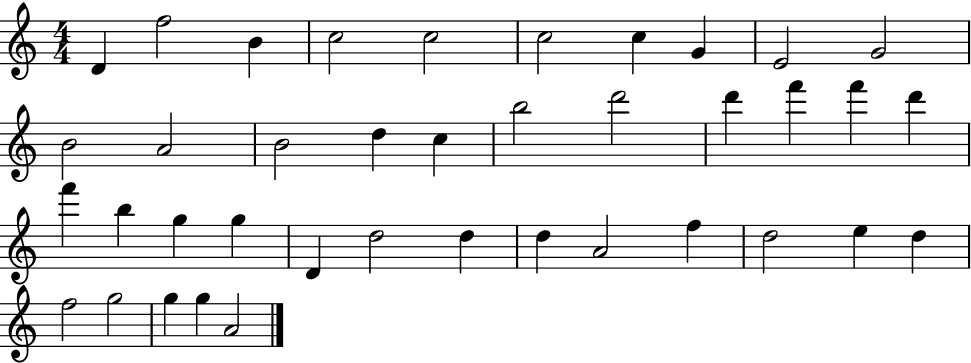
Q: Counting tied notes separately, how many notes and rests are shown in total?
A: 39